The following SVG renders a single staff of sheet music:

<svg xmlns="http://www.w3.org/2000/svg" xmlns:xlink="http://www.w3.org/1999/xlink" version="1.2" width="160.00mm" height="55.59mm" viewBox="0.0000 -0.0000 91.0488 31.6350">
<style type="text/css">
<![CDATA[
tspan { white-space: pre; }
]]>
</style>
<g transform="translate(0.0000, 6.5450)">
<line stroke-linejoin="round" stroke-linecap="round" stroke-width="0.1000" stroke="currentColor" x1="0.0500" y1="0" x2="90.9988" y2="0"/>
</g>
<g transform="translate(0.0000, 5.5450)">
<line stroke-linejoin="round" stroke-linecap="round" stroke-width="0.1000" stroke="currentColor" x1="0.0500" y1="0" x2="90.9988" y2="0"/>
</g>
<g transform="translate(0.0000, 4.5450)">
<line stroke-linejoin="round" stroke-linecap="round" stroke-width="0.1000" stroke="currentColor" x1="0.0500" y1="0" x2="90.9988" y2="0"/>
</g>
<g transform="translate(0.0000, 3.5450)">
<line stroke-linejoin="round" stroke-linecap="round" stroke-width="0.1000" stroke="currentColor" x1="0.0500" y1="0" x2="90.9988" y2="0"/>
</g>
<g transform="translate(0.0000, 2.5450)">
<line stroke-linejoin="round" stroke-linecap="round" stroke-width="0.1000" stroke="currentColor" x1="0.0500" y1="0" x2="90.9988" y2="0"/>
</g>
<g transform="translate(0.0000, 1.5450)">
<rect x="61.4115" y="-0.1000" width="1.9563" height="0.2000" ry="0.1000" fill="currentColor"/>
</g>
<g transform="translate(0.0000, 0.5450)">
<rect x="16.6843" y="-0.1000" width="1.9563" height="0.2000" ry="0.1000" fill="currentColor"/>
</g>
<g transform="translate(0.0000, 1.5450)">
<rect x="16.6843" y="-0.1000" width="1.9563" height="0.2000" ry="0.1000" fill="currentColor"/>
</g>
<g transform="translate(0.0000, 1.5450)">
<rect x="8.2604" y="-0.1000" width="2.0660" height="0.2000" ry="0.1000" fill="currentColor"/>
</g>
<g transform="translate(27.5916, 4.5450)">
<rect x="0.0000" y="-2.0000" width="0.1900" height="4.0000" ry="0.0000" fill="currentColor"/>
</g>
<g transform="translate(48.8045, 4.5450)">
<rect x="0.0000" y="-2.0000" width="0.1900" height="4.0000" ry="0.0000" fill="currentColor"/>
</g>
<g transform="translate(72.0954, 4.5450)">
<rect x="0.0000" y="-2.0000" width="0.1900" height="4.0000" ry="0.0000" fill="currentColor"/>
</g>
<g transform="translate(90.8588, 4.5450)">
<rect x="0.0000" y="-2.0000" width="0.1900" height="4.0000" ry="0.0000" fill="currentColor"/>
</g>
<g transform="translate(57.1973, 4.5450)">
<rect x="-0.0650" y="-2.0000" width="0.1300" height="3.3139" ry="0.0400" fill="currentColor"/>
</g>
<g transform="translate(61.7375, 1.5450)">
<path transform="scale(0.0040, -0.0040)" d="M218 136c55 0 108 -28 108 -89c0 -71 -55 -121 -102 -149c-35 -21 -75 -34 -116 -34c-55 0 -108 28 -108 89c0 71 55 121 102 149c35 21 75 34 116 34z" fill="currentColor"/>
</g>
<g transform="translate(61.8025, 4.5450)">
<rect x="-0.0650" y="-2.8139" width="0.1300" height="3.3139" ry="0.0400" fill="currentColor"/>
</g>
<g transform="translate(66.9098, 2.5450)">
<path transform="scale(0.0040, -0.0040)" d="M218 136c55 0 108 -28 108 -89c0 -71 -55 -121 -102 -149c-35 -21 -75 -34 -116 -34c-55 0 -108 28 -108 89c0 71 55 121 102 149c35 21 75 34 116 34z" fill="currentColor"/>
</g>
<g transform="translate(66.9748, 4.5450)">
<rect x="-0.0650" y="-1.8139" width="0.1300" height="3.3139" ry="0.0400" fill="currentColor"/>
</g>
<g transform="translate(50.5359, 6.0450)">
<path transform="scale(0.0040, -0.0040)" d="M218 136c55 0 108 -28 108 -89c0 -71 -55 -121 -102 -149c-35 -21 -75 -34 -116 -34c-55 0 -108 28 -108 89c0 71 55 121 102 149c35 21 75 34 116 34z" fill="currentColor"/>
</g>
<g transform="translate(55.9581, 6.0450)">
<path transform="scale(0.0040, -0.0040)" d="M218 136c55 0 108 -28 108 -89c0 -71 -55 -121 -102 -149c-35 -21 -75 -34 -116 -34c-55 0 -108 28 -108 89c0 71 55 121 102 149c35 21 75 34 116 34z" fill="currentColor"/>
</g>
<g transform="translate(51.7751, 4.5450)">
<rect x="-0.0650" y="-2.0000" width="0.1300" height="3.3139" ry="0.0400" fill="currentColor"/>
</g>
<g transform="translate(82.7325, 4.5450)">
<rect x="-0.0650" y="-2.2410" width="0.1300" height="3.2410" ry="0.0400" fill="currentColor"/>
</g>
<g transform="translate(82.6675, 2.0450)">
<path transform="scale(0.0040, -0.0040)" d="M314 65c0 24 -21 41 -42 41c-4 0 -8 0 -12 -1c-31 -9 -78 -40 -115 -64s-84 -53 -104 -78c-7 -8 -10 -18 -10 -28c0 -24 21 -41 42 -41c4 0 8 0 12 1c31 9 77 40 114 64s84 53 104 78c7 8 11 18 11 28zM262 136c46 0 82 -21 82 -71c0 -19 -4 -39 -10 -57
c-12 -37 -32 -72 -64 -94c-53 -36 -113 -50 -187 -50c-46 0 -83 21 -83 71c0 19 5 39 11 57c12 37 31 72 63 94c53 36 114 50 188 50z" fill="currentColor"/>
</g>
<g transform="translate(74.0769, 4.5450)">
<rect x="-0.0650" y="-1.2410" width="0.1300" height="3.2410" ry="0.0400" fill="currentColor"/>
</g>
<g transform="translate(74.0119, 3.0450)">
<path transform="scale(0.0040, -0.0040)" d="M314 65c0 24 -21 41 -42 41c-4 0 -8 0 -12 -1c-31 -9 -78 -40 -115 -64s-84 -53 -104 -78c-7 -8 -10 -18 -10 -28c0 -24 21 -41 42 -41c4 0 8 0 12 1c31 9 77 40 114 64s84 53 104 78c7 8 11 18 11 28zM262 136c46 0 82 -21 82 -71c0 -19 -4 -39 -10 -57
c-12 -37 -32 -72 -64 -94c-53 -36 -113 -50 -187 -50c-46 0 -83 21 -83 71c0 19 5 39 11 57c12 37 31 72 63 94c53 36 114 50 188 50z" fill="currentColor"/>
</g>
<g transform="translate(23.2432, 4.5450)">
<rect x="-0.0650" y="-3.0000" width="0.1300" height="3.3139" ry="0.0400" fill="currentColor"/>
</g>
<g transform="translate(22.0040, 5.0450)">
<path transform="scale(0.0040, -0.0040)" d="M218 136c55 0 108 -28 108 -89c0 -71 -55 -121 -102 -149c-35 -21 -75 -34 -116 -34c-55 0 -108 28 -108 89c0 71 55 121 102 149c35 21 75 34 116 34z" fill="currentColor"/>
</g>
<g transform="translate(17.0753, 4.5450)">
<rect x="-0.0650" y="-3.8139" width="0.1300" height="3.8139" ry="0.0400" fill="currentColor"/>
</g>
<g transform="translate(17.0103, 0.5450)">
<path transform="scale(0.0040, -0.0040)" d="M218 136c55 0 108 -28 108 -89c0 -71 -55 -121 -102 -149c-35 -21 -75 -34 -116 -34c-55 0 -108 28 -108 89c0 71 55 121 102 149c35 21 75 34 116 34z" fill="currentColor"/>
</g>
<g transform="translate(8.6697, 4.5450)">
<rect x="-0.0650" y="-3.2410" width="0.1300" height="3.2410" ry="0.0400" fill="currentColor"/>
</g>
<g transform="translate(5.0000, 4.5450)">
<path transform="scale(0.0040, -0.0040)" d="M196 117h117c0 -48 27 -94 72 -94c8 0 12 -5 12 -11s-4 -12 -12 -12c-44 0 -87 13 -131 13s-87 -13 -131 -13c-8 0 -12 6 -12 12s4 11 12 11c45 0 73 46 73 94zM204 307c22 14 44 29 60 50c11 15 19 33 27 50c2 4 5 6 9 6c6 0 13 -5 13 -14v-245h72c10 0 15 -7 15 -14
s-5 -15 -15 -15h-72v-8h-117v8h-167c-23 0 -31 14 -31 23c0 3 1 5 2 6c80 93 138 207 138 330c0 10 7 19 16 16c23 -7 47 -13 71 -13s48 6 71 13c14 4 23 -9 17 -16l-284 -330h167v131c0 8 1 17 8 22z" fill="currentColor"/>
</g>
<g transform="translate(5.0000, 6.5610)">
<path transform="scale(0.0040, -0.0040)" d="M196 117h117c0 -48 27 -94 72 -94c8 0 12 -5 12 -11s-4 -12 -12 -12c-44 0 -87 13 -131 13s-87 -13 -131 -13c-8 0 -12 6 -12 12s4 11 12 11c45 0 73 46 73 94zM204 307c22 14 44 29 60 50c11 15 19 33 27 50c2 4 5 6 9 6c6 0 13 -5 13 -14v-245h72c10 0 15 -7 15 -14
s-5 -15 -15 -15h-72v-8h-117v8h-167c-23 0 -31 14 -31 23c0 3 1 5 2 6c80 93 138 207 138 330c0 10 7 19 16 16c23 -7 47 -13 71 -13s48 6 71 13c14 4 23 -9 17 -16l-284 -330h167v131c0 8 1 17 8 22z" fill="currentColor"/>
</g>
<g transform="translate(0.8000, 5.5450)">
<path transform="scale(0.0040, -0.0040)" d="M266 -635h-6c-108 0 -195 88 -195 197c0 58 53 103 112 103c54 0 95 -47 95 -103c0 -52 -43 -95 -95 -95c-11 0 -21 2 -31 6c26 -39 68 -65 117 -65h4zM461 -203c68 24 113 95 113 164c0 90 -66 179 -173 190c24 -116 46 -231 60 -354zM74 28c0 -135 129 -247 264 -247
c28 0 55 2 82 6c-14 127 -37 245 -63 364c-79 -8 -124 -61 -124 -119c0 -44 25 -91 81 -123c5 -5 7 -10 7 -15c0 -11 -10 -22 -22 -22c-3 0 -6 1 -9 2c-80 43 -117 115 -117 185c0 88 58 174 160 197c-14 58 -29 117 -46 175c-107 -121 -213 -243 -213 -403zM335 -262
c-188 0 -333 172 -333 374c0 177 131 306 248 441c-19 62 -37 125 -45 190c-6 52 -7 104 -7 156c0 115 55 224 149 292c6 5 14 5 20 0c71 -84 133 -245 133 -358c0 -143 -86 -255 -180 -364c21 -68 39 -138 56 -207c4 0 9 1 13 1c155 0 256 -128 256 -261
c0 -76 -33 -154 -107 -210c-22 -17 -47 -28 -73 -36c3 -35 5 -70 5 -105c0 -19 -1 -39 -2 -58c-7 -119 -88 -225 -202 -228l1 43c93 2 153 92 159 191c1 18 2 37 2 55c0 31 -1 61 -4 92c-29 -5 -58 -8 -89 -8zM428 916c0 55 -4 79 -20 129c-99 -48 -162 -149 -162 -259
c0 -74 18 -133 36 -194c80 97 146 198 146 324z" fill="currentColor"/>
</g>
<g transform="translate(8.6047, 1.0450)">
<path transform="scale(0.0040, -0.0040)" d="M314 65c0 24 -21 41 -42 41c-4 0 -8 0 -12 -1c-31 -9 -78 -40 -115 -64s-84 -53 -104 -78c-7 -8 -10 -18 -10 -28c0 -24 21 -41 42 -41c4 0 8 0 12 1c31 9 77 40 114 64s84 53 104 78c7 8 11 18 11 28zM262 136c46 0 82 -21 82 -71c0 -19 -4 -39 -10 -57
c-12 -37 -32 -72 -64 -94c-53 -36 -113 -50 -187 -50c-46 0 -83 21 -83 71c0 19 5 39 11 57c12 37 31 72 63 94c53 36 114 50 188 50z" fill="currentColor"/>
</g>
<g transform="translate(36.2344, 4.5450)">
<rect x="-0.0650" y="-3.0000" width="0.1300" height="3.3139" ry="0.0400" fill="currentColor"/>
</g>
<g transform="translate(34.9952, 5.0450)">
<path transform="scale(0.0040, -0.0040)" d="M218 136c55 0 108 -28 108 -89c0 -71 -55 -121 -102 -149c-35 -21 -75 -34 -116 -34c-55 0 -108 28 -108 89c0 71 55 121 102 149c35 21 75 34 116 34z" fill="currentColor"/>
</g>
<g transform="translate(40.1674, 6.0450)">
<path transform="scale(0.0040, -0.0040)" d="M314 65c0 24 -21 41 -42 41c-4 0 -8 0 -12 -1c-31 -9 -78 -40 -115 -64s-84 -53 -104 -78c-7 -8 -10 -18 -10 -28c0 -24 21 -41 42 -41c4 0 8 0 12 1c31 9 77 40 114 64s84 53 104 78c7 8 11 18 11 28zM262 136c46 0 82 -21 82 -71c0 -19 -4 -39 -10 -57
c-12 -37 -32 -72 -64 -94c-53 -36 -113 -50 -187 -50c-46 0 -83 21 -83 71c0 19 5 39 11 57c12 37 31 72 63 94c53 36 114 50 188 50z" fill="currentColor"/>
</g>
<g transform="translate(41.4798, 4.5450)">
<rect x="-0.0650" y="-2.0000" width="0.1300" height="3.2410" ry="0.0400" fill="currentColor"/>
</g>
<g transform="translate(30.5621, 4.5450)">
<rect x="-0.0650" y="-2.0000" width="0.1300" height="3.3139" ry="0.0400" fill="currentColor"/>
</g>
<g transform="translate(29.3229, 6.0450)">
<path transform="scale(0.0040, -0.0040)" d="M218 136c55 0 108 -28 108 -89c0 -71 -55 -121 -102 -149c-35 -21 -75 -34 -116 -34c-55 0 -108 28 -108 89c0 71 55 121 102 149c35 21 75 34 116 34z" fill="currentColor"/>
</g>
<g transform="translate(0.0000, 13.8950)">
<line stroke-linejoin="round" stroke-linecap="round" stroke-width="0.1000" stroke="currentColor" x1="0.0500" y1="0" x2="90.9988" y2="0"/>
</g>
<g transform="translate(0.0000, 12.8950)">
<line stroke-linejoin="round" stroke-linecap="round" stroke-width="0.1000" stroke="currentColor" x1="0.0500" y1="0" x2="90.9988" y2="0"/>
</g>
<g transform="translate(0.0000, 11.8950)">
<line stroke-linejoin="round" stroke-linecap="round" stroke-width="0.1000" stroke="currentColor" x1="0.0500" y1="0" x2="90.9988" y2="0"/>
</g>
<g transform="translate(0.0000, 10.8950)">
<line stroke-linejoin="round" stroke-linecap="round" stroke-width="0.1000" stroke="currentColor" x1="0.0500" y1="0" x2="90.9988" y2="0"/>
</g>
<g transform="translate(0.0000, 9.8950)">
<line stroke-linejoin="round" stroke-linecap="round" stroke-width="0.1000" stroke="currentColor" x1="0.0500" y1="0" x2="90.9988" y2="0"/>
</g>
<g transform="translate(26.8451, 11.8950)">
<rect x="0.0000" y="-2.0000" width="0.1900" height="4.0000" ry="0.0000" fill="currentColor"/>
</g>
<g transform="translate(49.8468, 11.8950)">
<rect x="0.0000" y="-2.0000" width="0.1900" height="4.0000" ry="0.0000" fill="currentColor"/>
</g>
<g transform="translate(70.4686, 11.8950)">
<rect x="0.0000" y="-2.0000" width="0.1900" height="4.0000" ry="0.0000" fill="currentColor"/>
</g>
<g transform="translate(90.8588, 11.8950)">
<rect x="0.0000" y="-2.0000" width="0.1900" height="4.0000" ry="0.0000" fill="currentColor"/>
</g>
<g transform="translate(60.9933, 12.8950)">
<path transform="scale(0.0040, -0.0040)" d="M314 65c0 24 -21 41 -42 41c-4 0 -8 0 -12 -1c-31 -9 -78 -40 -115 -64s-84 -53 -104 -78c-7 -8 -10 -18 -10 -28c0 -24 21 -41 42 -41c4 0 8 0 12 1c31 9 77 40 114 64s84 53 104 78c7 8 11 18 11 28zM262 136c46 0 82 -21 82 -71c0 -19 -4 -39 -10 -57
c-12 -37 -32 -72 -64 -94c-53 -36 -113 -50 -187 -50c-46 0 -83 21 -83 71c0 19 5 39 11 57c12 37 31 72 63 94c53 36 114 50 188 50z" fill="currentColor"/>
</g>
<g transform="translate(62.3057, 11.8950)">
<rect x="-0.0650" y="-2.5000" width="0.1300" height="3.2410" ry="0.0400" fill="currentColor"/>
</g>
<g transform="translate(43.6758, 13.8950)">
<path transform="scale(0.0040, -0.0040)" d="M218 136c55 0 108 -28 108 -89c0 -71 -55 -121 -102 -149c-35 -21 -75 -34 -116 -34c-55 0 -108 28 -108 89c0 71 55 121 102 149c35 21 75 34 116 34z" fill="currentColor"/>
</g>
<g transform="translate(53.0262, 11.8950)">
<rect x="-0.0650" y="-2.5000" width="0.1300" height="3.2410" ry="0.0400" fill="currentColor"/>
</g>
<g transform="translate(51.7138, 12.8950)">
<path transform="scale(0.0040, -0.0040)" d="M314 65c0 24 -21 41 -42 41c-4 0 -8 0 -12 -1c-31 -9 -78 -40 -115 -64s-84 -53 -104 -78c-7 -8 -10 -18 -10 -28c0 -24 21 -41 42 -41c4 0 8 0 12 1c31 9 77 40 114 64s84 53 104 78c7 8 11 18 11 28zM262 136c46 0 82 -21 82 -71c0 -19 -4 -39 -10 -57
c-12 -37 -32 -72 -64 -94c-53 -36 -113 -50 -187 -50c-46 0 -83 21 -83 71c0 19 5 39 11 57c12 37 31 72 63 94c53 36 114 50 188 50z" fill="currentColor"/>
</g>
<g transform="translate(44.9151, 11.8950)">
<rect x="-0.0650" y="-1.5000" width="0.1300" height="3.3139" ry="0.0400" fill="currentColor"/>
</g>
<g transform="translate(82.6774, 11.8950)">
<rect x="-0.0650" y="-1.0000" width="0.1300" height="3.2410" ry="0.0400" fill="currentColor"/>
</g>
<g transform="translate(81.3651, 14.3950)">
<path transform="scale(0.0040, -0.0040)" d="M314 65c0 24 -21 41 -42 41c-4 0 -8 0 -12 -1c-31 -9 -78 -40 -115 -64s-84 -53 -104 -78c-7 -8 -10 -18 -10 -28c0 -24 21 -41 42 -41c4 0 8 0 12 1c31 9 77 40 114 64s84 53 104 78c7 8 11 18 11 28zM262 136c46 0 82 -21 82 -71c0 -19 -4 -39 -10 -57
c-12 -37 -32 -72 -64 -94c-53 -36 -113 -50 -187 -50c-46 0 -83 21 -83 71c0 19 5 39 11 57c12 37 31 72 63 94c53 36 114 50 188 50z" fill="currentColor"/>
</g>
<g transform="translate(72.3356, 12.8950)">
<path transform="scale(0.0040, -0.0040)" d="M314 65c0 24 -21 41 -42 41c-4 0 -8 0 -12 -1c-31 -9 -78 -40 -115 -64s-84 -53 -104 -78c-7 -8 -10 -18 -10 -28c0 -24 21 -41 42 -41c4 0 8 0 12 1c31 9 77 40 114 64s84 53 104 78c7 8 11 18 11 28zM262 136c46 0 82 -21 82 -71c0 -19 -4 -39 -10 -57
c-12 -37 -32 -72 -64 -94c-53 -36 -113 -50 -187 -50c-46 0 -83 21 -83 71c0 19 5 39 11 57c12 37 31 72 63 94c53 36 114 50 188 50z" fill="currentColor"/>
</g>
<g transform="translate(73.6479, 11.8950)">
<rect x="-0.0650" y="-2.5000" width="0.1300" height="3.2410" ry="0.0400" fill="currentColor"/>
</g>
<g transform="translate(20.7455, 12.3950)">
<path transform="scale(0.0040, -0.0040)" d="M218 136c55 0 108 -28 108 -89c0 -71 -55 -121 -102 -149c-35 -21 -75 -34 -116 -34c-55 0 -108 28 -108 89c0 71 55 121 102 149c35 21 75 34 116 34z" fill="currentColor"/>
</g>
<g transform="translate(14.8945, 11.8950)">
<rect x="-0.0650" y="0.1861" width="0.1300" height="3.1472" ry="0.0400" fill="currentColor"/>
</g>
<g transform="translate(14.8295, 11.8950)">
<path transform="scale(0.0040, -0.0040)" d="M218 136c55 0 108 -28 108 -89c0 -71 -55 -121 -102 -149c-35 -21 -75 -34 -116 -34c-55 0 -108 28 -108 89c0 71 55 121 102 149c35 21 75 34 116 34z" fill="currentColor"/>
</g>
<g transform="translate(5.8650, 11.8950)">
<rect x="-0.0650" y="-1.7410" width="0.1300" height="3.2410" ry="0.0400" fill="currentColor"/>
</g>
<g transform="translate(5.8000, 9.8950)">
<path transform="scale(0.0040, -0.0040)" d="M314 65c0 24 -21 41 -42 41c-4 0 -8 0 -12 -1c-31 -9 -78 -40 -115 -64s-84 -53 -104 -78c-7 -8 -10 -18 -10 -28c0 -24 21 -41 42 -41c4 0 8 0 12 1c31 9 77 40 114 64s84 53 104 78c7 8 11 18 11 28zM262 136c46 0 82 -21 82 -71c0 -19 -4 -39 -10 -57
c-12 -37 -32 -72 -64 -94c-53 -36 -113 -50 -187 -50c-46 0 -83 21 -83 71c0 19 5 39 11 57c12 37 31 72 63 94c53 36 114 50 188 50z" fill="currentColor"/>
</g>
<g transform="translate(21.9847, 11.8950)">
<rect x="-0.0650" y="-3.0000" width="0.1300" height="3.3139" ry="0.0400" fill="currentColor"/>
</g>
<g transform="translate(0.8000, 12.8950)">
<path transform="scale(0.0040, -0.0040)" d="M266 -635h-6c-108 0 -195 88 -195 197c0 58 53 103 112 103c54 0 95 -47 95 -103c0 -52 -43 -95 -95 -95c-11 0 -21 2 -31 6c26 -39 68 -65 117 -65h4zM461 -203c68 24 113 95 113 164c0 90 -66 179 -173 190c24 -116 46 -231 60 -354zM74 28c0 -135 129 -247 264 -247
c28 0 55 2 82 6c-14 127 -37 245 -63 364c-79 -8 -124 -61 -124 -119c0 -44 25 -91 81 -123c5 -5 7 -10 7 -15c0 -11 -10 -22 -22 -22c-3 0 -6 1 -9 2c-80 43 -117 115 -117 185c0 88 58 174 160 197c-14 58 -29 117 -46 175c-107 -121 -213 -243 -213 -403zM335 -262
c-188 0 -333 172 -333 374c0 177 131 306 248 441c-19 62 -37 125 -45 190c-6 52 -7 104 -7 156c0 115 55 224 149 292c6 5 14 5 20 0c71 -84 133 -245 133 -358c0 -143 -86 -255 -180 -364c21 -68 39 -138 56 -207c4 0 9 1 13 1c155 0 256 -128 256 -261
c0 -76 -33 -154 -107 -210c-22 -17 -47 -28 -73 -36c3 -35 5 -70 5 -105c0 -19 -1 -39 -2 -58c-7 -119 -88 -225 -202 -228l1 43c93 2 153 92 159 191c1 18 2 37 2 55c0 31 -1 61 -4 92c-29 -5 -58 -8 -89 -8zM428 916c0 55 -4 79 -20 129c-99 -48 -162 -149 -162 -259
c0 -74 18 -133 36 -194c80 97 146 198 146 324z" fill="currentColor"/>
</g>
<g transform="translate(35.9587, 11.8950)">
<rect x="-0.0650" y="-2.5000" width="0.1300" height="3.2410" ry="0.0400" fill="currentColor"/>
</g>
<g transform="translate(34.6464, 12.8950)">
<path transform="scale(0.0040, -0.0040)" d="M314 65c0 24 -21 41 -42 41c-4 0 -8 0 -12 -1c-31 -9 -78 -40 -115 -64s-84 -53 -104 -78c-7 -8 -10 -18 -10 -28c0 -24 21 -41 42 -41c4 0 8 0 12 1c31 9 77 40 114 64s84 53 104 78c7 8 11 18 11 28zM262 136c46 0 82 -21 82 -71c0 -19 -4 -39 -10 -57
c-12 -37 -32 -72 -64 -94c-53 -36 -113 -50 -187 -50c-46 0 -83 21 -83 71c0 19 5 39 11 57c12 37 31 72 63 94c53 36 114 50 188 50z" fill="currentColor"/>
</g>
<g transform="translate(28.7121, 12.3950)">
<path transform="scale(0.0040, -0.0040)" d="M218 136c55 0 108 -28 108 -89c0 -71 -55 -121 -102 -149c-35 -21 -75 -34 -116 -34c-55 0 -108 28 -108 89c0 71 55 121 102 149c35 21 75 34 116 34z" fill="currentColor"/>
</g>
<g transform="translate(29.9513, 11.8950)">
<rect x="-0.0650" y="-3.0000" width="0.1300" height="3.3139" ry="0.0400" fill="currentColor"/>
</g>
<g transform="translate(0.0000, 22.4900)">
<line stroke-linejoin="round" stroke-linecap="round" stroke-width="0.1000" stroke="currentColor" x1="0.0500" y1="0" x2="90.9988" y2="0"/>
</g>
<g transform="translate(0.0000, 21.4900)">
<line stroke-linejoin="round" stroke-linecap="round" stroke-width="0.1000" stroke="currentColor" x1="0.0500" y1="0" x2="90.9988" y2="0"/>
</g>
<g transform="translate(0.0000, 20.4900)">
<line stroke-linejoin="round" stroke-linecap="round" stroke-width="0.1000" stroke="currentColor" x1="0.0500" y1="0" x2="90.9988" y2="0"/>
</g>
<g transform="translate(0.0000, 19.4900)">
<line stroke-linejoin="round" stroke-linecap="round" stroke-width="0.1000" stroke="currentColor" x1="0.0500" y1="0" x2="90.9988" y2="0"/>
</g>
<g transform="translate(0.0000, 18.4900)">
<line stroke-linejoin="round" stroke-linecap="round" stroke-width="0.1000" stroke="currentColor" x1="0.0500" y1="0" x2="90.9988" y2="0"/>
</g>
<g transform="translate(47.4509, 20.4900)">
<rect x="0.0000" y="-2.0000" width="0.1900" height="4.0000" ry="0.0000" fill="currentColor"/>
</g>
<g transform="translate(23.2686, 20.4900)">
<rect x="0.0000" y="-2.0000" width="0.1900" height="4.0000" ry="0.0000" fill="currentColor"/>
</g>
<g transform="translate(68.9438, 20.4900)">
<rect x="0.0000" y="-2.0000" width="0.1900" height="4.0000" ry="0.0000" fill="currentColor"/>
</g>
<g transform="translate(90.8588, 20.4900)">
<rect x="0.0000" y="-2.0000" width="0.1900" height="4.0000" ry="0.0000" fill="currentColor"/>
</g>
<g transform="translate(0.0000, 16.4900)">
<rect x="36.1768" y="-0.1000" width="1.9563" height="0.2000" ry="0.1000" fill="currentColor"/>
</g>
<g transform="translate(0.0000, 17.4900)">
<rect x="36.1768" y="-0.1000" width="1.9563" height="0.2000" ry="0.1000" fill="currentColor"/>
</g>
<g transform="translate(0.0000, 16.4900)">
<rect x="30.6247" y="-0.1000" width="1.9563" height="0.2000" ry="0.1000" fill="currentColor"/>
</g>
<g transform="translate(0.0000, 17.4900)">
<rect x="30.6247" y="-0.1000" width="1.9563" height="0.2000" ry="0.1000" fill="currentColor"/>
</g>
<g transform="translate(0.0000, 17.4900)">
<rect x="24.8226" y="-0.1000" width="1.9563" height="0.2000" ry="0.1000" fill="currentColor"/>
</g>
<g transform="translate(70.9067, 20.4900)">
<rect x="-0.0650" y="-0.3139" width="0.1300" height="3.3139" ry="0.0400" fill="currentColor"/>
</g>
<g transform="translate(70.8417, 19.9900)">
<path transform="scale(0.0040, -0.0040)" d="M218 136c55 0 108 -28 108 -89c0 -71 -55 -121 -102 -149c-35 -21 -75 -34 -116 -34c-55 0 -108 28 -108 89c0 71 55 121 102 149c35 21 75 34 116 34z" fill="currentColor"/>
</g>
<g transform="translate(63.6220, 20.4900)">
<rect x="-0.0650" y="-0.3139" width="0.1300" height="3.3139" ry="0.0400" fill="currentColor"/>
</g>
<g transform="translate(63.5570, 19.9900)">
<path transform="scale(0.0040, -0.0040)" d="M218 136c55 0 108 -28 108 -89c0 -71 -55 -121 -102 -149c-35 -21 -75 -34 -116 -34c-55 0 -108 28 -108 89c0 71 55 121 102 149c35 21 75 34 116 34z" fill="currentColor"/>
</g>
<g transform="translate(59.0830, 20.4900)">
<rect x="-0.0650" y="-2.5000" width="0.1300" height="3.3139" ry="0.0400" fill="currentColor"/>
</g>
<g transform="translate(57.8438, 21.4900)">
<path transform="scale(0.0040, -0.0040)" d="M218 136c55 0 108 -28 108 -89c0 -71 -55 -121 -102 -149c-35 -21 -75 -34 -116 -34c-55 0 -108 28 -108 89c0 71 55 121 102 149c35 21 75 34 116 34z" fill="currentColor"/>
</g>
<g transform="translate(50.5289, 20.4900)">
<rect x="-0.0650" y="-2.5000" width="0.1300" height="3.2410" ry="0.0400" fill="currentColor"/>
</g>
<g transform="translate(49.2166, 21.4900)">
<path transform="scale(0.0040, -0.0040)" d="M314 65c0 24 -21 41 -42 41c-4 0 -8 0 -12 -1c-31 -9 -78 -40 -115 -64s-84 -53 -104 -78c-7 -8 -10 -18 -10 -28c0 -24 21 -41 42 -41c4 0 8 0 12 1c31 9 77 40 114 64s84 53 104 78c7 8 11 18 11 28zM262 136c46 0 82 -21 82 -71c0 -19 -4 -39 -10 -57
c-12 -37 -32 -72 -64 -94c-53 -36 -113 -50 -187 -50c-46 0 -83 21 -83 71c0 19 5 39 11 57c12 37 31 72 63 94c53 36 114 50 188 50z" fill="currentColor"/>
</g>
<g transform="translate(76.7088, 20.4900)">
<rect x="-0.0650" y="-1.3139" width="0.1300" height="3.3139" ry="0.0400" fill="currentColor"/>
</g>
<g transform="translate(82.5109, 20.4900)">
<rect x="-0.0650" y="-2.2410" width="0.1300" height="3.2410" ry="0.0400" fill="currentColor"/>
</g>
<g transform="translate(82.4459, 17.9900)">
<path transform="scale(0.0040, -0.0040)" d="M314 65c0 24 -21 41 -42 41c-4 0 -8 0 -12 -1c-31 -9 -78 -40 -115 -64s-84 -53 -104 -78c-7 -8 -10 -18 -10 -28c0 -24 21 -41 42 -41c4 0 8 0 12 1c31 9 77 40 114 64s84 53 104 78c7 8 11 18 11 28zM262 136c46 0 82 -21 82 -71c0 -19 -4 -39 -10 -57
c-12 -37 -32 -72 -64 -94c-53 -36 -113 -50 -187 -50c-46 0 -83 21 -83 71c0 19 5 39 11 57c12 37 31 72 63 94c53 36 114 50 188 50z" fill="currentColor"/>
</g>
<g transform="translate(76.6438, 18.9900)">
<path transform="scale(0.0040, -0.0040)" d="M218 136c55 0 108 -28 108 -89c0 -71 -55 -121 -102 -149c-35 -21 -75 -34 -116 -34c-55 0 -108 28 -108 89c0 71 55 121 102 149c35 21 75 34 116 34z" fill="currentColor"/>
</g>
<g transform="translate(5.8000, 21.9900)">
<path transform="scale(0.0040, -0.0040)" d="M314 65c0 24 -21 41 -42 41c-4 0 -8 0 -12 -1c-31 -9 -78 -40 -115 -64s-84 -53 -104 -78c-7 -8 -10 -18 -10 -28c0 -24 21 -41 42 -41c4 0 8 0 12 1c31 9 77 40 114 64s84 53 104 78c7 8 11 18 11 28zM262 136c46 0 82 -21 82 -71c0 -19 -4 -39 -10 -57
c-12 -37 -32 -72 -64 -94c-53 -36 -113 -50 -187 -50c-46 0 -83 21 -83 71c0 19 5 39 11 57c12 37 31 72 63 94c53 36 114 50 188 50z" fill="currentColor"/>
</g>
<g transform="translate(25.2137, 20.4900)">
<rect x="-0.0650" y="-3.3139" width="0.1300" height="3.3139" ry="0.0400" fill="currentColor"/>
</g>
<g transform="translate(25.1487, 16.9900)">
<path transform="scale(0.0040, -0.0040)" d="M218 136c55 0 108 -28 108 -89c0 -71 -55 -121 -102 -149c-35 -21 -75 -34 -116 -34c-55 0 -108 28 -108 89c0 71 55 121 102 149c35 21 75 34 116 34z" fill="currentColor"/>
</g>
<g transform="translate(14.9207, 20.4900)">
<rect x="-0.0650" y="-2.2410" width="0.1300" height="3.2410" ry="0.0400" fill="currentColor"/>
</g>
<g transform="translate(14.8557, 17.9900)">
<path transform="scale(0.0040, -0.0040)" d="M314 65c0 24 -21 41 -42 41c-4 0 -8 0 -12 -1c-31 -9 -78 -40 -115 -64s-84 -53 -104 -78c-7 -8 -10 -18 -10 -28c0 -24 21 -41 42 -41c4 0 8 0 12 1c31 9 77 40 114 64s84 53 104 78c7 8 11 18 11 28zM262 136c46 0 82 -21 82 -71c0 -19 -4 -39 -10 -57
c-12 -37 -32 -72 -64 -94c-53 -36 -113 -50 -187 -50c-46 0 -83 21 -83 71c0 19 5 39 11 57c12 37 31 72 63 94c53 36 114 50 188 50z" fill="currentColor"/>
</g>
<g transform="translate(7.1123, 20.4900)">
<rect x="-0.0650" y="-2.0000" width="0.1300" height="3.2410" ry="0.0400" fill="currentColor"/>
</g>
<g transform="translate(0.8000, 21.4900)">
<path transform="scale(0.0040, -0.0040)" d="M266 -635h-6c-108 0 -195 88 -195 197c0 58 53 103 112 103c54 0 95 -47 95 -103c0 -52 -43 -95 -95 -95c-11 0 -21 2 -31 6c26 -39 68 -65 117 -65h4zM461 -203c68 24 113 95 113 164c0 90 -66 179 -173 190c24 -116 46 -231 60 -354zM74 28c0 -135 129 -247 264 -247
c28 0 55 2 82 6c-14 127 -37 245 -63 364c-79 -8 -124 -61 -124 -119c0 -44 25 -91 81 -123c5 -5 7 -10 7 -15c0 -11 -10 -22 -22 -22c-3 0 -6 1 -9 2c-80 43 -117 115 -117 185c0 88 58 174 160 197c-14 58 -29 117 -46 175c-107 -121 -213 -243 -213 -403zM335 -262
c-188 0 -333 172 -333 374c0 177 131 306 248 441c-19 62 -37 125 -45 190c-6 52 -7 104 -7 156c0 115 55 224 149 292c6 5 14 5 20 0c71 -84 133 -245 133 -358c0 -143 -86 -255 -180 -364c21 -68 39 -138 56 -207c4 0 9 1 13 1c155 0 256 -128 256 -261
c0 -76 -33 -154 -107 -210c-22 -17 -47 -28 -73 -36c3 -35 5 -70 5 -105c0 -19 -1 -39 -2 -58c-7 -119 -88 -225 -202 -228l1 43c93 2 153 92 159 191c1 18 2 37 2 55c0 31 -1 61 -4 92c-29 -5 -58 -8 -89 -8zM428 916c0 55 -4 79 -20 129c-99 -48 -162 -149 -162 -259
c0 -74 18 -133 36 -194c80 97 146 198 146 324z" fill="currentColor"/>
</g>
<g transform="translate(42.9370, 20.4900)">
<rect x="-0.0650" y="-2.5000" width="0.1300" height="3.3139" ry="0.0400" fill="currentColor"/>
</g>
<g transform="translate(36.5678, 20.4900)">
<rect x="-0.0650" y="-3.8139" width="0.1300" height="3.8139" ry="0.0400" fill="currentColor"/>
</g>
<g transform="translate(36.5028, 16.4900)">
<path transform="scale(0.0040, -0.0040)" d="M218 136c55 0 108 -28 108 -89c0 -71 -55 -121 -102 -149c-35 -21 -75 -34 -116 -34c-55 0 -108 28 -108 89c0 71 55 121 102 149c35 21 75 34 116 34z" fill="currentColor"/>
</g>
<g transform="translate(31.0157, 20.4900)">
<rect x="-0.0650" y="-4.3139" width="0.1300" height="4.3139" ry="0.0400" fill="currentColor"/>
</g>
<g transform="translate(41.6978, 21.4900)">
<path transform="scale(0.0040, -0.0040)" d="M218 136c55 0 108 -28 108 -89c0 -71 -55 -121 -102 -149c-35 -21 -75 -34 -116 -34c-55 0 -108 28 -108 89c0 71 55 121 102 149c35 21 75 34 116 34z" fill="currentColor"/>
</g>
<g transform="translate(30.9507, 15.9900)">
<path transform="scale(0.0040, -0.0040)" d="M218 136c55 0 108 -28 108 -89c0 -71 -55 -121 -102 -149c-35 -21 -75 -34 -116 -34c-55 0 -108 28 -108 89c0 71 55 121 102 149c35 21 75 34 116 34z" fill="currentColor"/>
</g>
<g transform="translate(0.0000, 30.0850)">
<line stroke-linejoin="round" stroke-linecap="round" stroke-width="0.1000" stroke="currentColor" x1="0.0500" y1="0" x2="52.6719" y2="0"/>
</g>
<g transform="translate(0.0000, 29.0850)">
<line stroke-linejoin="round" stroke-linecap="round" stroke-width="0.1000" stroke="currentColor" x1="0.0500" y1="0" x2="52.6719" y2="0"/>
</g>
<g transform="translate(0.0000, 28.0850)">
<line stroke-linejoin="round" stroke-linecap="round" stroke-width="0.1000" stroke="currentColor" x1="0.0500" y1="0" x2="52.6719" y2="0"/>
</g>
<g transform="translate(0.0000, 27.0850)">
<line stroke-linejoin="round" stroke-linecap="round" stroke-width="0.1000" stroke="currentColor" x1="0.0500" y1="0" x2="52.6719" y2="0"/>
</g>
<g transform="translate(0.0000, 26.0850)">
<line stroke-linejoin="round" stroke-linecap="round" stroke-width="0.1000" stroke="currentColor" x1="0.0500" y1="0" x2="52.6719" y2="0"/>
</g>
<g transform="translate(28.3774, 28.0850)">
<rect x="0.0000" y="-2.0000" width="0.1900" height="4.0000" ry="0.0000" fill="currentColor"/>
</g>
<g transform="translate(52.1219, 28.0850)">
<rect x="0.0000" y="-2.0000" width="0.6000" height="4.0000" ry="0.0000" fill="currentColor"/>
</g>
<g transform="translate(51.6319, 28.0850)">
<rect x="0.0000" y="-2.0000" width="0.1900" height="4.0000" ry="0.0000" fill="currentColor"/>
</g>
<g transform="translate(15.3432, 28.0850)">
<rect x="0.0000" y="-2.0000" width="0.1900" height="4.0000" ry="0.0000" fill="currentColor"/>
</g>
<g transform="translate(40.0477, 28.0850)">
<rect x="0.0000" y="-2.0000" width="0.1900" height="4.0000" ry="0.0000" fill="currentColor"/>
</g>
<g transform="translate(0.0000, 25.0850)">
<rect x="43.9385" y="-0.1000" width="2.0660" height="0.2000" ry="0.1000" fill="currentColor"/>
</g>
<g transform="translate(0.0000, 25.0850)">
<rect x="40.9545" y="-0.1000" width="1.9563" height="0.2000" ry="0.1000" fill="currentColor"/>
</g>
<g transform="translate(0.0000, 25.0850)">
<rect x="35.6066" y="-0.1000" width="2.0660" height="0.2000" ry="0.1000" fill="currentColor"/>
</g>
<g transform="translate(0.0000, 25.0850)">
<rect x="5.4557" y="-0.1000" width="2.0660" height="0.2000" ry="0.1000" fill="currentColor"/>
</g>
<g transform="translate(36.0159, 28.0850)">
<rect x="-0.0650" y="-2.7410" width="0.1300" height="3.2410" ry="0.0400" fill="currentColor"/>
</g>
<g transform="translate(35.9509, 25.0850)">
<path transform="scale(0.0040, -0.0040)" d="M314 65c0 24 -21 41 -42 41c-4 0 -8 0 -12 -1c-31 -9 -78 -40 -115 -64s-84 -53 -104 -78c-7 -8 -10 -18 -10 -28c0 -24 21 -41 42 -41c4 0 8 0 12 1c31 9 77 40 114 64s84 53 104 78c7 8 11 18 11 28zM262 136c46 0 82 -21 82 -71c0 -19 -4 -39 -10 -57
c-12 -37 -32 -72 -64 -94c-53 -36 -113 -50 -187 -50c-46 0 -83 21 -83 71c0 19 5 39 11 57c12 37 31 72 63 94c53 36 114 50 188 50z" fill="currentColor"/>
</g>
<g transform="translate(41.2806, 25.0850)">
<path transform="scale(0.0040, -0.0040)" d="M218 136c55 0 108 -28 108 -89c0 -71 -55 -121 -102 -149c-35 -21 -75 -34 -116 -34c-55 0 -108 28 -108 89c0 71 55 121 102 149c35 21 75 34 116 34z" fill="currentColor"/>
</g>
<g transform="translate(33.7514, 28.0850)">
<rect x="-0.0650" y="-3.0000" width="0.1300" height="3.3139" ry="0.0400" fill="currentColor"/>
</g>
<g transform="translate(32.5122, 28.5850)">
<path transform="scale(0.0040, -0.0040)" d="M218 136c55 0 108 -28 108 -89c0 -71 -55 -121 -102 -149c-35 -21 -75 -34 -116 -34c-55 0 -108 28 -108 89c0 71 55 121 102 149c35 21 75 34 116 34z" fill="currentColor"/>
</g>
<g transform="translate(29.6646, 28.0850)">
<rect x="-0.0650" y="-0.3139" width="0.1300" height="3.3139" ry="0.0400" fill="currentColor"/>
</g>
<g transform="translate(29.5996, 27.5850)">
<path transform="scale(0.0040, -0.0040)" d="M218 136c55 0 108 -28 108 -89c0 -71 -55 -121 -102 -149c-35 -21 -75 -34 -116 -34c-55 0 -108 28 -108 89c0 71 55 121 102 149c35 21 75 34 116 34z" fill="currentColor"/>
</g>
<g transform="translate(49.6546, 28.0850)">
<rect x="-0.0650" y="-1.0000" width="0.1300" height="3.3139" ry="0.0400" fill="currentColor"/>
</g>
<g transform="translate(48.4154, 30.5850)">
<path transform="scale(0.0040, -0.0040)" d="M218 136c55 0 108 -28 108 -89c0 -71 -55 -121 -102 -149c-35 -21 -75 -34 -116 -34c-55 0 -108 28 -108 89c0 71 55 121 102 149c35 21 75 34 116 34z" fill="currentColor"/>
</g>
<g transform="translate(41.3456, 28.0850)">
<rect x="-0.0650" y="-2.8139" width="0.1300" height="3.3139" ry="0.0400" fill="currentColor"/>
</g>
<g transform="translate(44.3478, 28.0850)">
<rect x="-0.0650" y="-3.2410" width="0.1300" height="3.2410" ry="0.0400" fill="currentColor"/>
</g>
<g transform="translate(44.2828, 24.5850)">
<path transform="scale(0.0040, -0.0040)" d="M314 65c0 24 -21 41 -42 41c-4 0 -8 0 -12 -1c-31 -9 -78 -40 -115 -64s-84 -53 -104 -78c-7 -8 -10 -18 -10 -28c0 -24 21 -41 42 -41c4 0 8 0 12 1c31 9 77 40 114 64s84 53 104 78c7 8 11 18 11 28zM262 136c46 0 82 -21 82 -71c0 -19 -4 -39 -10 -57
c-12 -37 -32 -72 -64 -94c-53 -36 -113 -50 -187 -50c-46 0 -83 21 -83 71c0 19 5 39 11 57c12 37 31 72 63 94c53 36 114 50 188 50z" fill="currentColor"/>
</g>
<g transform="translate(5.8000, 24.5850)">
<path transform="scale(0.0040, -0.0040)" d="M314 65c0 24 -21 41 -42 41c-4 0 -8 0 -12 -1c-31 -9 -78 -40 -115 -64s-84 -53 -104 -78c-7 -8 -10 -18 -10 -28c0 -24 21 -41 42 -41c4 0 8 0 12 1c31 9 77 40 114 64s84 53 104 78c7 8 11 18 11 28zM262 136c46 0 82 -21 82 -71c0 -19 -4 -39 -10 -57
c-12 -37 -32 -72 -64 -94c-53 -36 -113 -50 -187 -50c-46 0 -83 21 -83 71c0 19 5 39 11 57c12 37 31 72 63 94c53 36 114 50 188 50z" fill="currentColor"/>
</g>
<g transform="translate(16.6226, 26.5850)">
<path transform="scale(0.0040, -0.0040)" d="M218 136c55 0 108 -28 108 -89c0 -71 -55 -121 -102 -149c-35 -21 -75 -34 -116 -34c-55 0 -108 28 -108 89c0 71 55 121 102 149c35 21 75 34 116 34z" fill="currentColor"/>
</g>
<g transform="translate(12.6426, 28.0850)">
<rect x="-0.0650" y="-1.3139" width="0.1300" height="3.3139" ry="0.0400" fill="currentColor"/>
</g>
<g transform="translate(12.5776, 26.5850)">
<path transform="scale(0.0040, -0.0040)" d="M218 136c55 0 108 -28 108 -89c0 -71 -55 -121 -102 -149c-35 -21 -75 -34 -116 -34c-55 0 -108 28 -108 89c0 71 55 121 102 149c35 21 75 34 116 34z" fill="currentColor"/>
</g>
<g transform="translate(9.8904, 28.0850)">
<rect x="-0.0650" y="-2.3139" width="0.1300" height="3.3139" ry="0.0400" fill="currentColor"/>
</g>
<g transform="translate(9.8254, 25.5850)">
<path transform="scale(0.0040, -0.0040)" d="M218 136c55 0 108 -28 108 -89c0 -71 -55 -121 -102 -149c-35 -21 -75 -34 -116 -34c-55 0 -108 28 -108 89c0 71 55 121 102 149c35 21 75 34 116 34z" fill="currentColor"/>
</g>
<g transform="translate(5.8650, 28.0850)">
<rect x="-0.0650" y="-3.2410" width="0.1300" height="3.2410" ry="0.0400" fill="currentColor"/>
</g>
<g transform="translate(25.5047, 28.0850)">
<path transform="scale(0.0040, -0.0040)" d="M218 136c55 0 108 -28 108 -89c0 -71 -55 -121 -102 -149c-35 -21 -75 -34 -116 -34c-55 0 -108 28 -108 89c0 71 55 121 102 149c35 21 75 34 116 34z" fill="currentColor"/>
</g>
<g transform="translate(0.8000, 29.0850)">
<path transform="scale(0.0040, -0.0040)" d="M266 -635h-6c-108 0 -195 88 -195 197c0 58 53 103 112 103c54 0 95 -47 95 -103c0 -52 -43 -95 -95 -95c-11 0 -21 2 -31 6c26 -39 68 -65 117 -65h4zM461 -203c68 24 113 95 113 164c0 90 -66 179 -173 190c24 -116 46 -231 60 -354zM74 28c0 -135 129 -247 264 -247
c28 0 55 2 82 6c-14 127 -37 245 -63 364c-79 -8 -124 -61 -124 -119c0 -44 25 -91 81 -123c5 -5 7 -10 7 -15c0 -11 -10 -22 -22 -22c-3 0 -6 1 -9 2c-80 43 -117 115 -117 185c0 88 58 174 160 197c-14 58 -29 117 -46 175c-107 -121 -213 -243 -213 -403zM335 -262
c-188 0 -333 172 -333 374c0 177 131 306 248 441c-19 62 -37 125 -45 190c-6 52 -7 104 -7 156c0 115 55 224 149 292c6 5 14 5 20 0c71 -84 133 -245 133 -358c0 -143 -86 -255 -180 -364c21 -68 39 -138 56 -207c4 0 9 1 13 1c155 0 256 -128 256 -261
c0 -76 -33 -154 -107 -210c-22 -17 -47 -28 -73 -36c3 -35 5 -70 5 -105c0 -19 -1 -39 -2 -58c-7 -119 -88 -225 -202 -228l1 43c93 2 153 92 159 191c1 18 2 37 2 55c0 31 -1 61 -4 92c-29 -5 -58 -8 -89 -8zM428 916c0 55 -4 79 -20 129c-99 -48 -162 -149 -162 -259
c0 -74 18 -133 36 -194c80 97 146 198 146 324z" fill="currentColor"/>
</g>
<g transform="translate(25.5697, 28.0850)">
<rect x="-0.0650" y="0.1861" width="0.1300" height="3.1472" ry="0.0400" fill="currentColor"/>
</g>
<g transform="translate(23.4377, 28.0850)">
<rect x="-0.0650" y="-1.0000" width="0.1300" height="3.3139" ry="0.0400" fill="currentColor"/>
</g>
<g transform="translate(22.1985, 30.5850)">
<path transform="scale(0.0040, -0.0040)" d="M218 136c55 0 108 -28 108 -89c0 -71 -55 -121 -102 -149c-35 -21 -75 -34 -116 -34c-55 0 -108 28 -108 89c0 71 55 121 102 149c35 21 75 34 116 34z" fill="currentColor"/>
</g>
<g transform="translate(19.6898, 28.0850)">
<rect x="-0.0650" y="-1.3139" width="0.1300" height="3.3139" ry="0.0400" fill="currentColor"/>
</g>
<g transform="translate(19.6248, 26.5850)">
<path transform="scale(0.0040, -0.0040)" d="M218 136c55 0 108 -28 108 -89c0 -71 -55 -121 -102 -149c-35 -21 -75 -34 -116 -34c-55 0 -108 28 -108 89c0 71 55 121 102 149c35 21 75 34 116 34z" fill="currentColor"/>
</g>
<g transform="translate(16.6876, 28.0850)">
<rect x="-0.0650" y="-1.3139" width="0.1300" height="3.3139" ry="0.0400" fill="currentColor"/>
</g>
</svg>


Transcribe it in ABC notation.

X:1
T:
M:4/4
L:1/8
K:C
b4 c'2 A2 | F2 A2 F4 | F2 F2 a2 f2 | e4 g4 |
f4 B2 A2 | A2 G4 E2 | G4 G4 | G4 D4 |
F4 g4 | b2 d'2 c'2 G2 | G4 G2 c2 | c2 e2 g4 |
b4 g2 e2 | e2 e2 D2 B2 | c2 A2 a4 | a2 b4 D2 |]